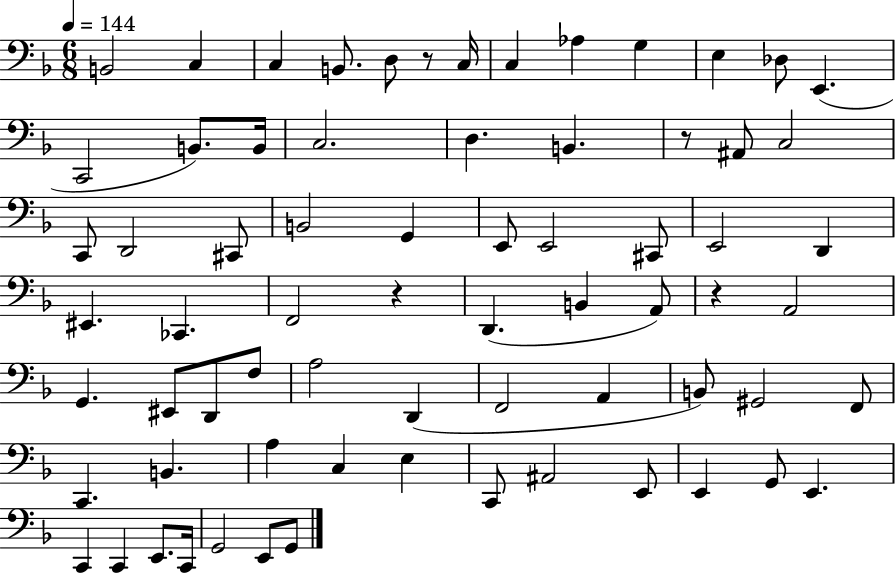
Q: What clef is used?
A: bass